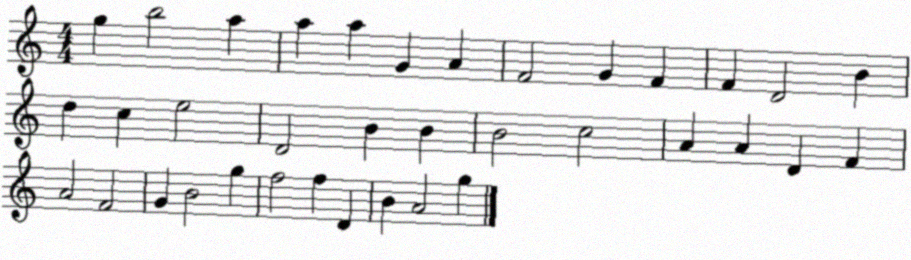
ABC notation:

X:1
T:
M:4/4
L:1/8
K:C
g2 b4 a2 | a2 a2 G2 A2 | F4 G2 F2 | F2 D4 B2 |
d2 c2 e4 | D4 B2 B2 | B4 c4 | A2 A2 D2 F2 |
A4 F4 | G2 B4 g2 | f4 f2 D2 | B2 A4 g2 |]